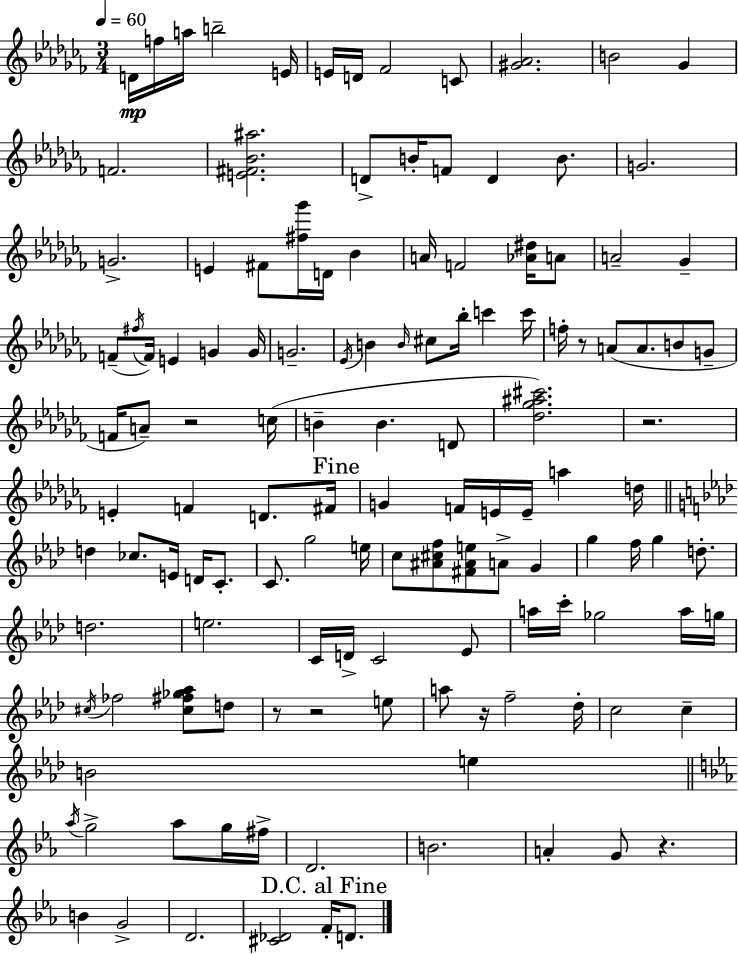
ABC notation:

X:1
T:
M:3/4
L:1/8
Q:1/4=60
K:Abm
!mp!=D/2 =f/2 =a/2 !tenuto!=b4 =E/2 | =E/2 =D/2 F4 =C | [^GA]6 | =B4 G2 |
=F6 | [=E^FB^a]6 | !accent!=D .=B/2 =F =D2 =B3/2 | =G6 |
!accent!=G6 | =E2 ^F [^fg']/2 =D/2 B2 | =A/2 =F4 [_A^d]/2 =A | !tenuto!=A4 !tenuto!G2 |
(!tenuto!=F {/^f/2} =F/2) =E2 =G2 =G/2 | !tenuto!=G6 | {/E/2} =B2 {=B/2} ^c ._b/2 =c'2 =c'/2 | .=f/2 z (=A =A3/2 =B !tenuto!=G |
=F/2 !tenuto!=A) z4 (=c/2 | !tenuto!=B2 =B3 =D | [dg^a^c']6) | z6 |
.=E2 =F2 =D3/2 ^F/2 "^Fine"| =G2 =F/2 =E/2 !tenuto!=E/2 =a2 =d/2 ||
K:Ab
=d2 _c3/2 =E/2 =D/2 .=C3/2 | C3/2 g4 =e/2 | c [^A^cf] [^F^A=e] !accent!=A G2 | g2 f/2 g2 .=d3/2 |
=d6 | =e6 | C/2 !accent!=D/2 C4 E | =a/2 .c'/2 _g4 =a/2 =g/2 |
{/^c/2} _f4 [^c^f_ga] =d | z z4 =e | =a z/2 !tenuto!f4 .d/2 | c4 !tenuto!c2 |
=B4 =e2 ||
K:Eb
{/a/2} !accent!g4 a g/2 !accent!^f/2 | D6 | =B6 | .=A2 G z3 |
=B2 !accent!G4 | D6 | [^C_D]4 .F/2 =D3/2 "^D.C. al Fine"|]